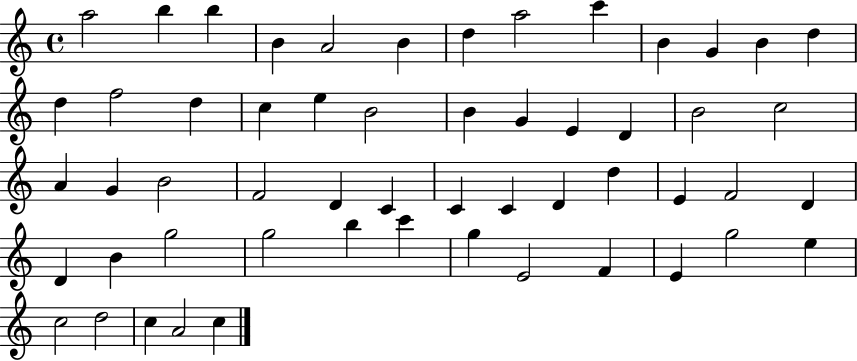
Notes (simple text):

A5/h B5/q B5/q B4/q A4/h B4/q D5/q A5/h C6/q B4/q G4/q B4/q D5/q D5/q F5/h D5/q C5/q E5/q B4/h B4/q G4/q E4/q D4/q B4/h C5/h A4/q G4/q B4/h F4/h D4/q C4/q C4/q C4/q D4/q D5/q E4/q F4/h D4/q D4/q B4/q G5/h G5/h B5/q C6/q G5/q E4/h F4/q E4/q G5/h E5/q C5/h D5/h C5/q A4/h C5/q